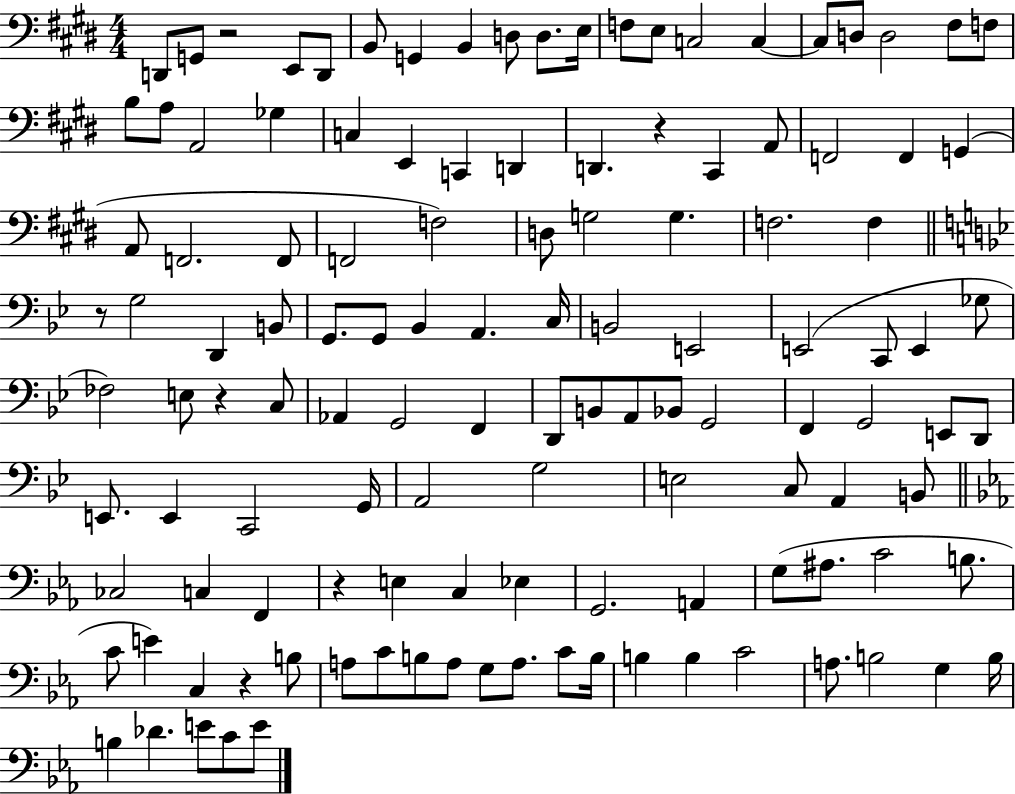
{
  \clef bass
  \numericTimeSignature
  \time 4/4
  \key e \major
  d,8 g,8 r2 e,8 d,8 | b,8 g,4 b,4 d8 d8. e16 | f8 e8 c2 c4~ | c8 d8 d2 fis8 f8 | \break b8 a8 a,2 ges4 | c4 e,4 c,4 d,4 | d,4. r4 cis,4 a,8 | f,2 f,4 g,4( | \break a,8 f,2. f,8 | f,2 f2) | d8 g2 g4. | f2. f4 | \break \bar "||" \break \key g \minor r8 g2 d,4 b,8 | g,8. g,8 bes,4 a,4. c16 | b,2 e,2 | e,2( c,8 e,4 ges8 | \break fes2) e8 r4 c8 | aes,4 g,2 f,4 | d,8 b,8 a,8 bes,8 g,2 | f,4 g,2 e,8 d,8 | \break e,8. e,4 c,2 g,16 | a,2 g2 | e2 c8 a,4 b,8 | \bar "||" \break \key c \minor ces2 c4 f,4 | r4 e4 c4 ees4 | g,2. a,4 | g8( ais8. c'2 b8. | \break c'8 e'4) c4 r4 b8 | a8 c'8 b8 a8 g8 a8. c'8 b16 | b4 b4 c'2 | a8. b2 g4 b16 | \break b4 des'4. e'8 c'8 e'8 | \bar "|."
}